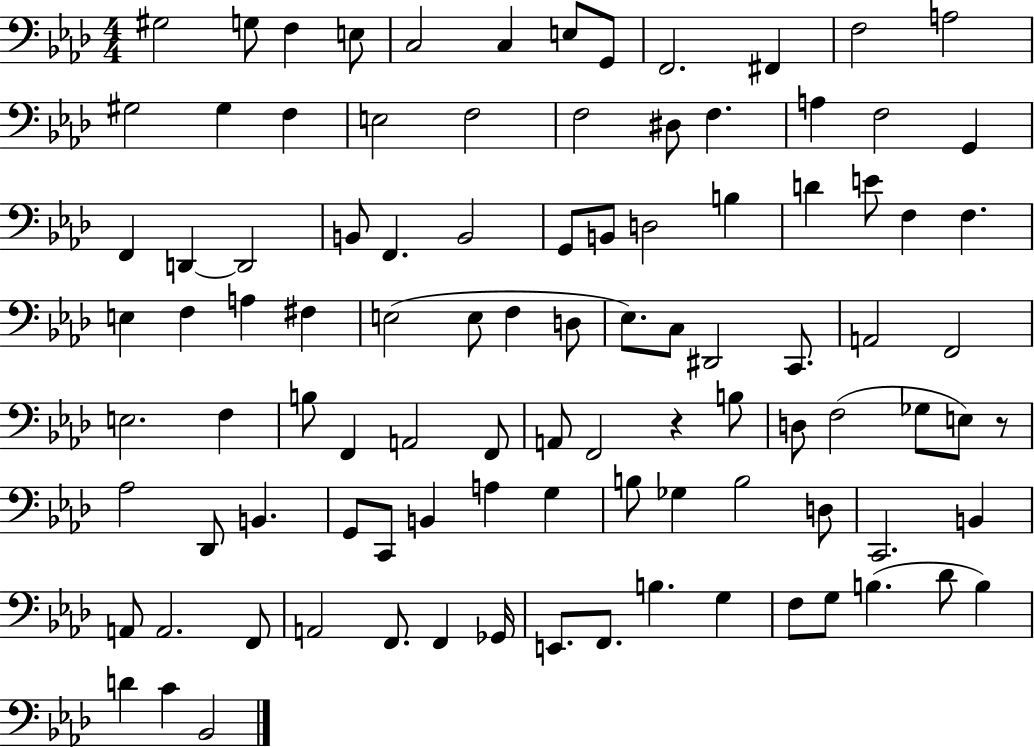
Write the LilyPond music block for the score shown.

{
  \clef bass
  \numericTimeSignature
  \time 4/4
  \key aes \major
  gis2 g8 f4 e8 | c2 c4 e8 g,8 | f,2. fis,4 | f2 a2 | \break gis2 gis4 f4 | e2 f2 | f2 dis8 f4. | a4 f2 g,4 | \break f,4 d,4~ d,2 | b,8 f,4. b,2 | g,8 b,8 d2 b4 | d'4 e'8 f4 f4. | \break e4 f4 a4 fis4 | e2( e8 f4 d8 | ees8.) c8 dis,2 c,8. | a,2 f,2 | \break e2. f4 | b8 f,4 a,2 f,8 | a,8 f,2 r4 b8 | d8 f2( ges8 e8) r8 | \break aes2 des,8 b,4. | g,8 c,8 b,4 a4 g4 | b8 ges4 b2 d8 | c,2. b,4 | \break a,8 a,2. f,8 | a,2 f,8. f,4 ges,16 | e,8. f,8. b4. g4 | f8 g8 b4.( des'8 b4) | \break d'4 c'4 bes,2 | \bar "|."
}